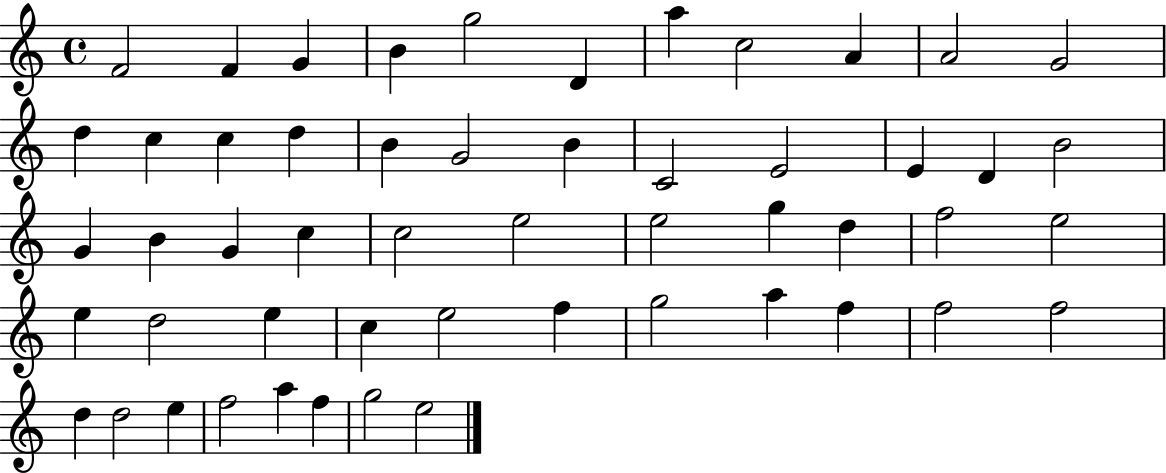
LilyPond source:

{
  \clef treble
  \time 4/4
  \defaultTimeSignature
  \key c \major
  f'2 f'4 g'4 | b'4 g''2 d'4 | a''4 c''2 a'4 | a'2 g'2 | \break d''4 c''4 c''4 d''4 | b'4 g'2 b'4 | c'2 e'2 | e'4 d'4 b'2 | \break g'4 b'4 g'4 c''4 | c''2 e''2 | e''2 g''4 d''4 | f''2 e''2 | \break e''4 d''2 e''4 | c''4 e''2 f''4 | g''2 a''4 f''4 | f''2 f''2 | \break d''4 d''2 e''4 | f''2 a''4 f''4 | g''2 e''2 | \bar "|."
}